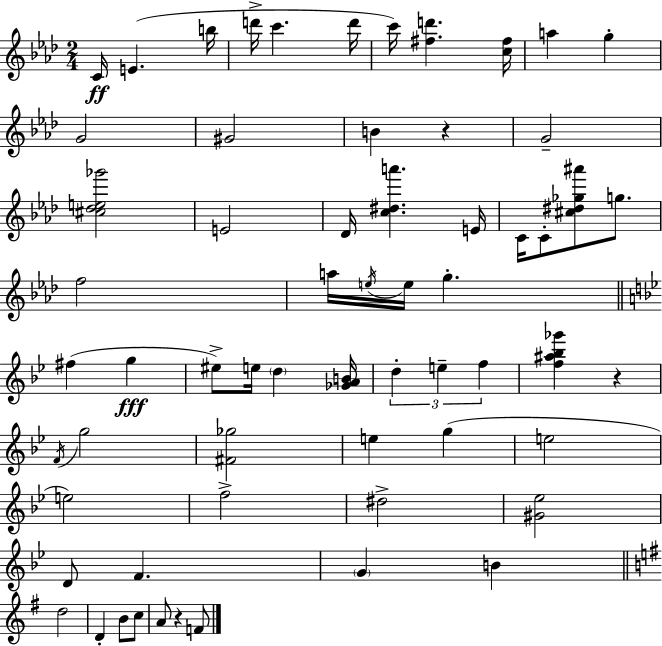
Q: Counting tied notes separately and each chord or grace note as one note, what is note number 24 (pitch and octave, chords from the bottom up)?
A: G5